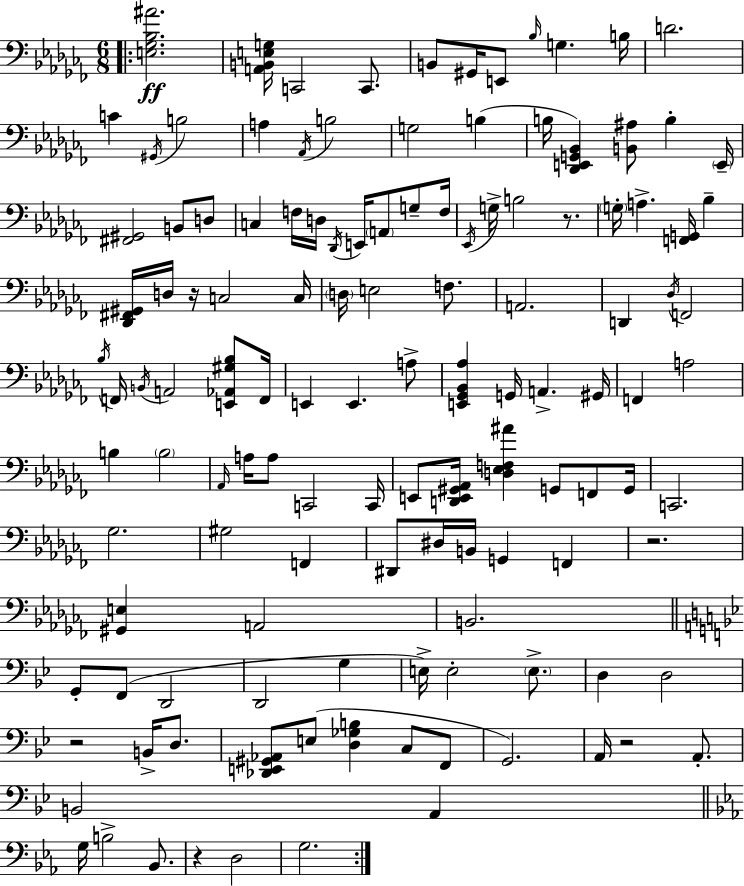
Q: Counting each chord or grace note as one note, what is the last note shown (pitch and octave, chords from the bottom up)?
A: G3